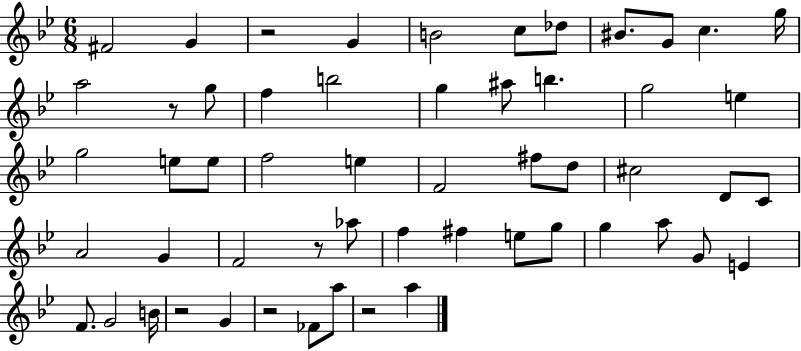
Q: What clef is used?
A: treble